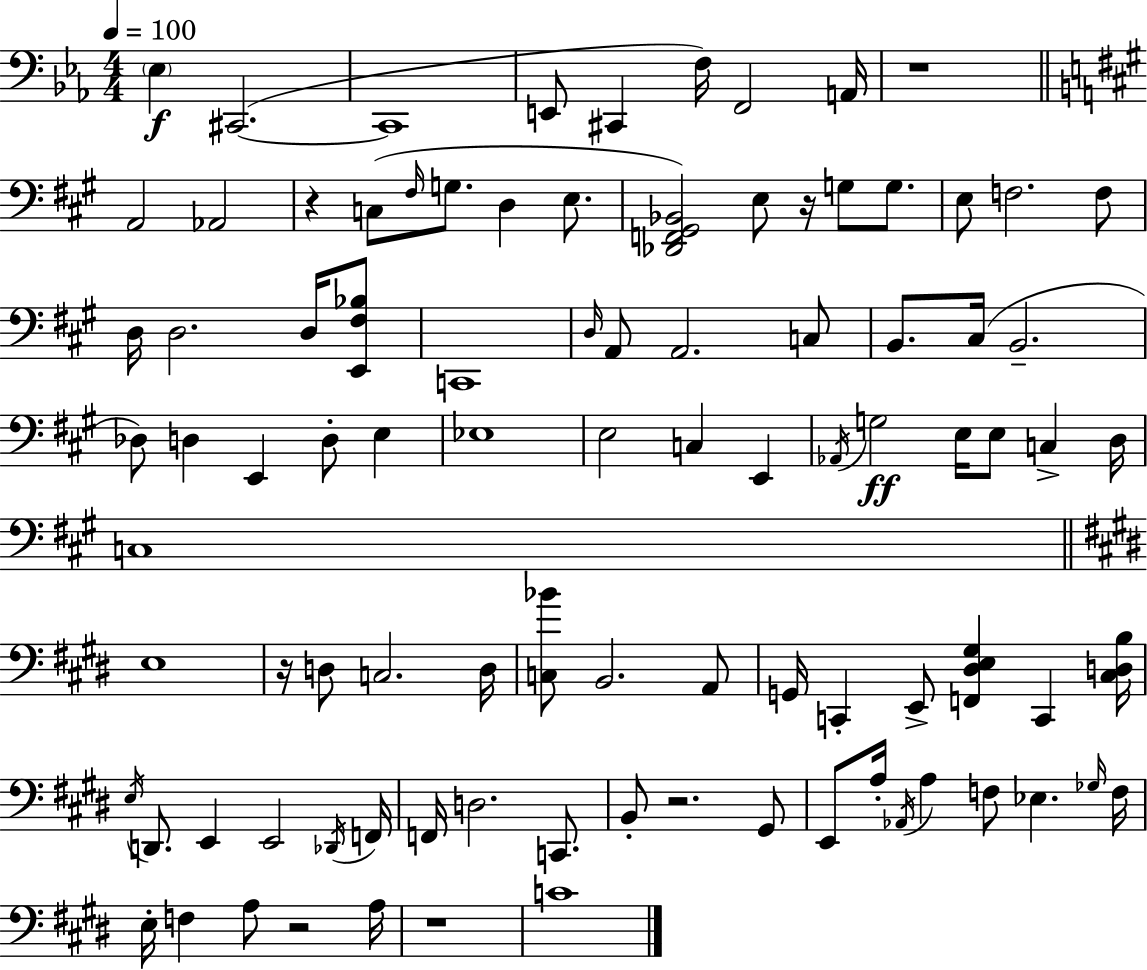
{
  \clef bass
  \numericTimeSignature
  \time 4/4
  \key ees \major
  \tempo 4 = 100
  \parenthesize ees4\f cis,2.~( | cis,1 | e,8 cis,4 f16) f,2 a,16 | r1 | \break \bar "||" \break \key a \major a,2 aes,2 | r4 c8( \grace { fis16 } g8. d4 e8. | <des, f, gis, bes,>2) e8 r16 g8 g8. | e8 f2. f8 | \break d16 d2. d16 <e, fis bes>8 | c,1 | \grace { d16 } a,8 a,2. c8 | b,8. cis16( b,2.-- | \break des8) d4 e,4 d8-. e4 | ees1 | e2 c4 e,4 | \acciaccatura { aes,16 } g2\ff e16 e8 c4-> d16 | \break c1 | \bar "||" \break \key e \major e1 | r16 d8 c2. d16 | <c bes'>8 b,2. a,8 | g,16 c,4-. e,8-> <f, dis e gis>4 c,4 <cis d b>16 | \break \acciaccatura { e16 } d,8. e,4 e,2 \acciaccatura { des,16 } f,16 | f,16 d2. c,8. | b,8-. r2. gis,8 | e,8 a16-. \acciaccatura { aes,16 } a4 f8 ees4. \grace { ges16 } f16 | \break e16-. f4 a8 r2 a16 | r1 | c'1 | \bar "|."
}